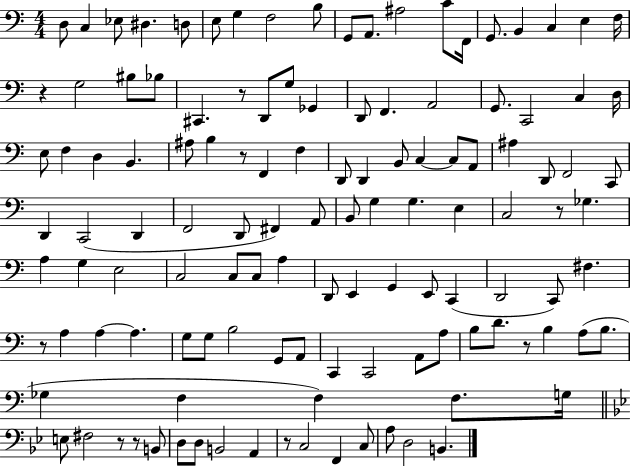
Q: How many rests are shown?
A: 9